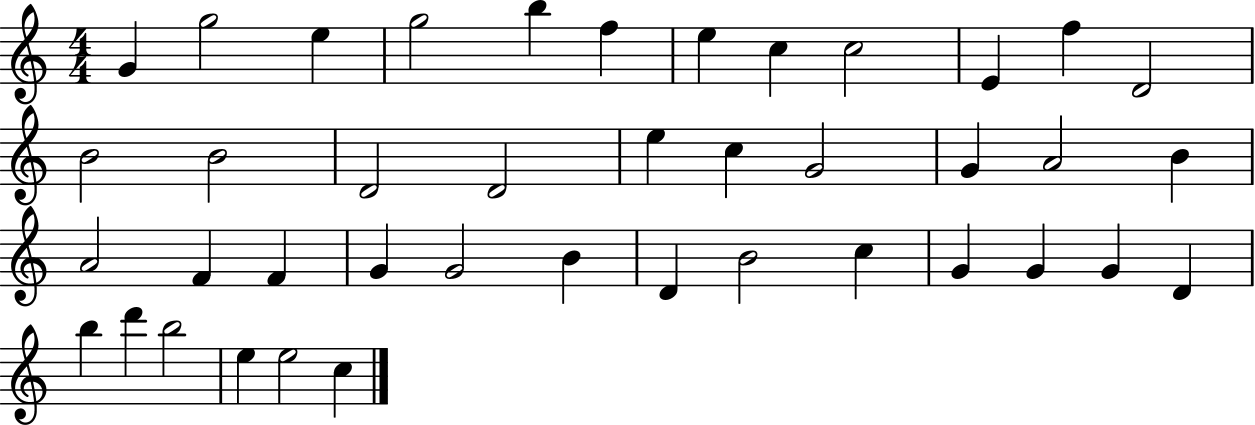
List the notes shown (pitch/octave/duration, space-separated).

G4/q G5/h E5/q G5/h B5/q F5/q E5/q C5/q C5/h E4/q F5/q D4/h B4/h B4/h D4/h D4/h E5/q C5/q G4/h G4/q A4/h B4/q A4/h F4/q F4/q G4/q G4/h B4/q D4/q B4/h C5/q G4/q G4/q G4/q D4/q B5/q D6/q B5/h E5/q E5/h C5/q